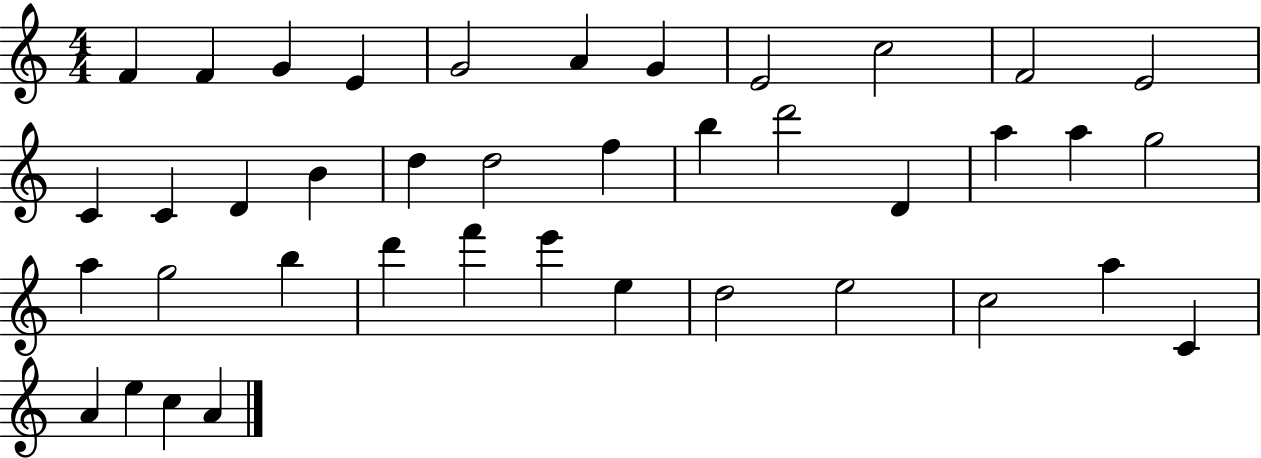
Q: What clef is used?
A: treble